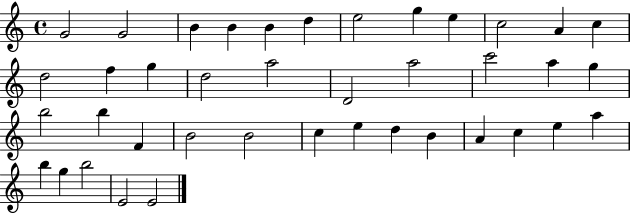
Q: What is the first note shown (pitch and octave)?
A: G4